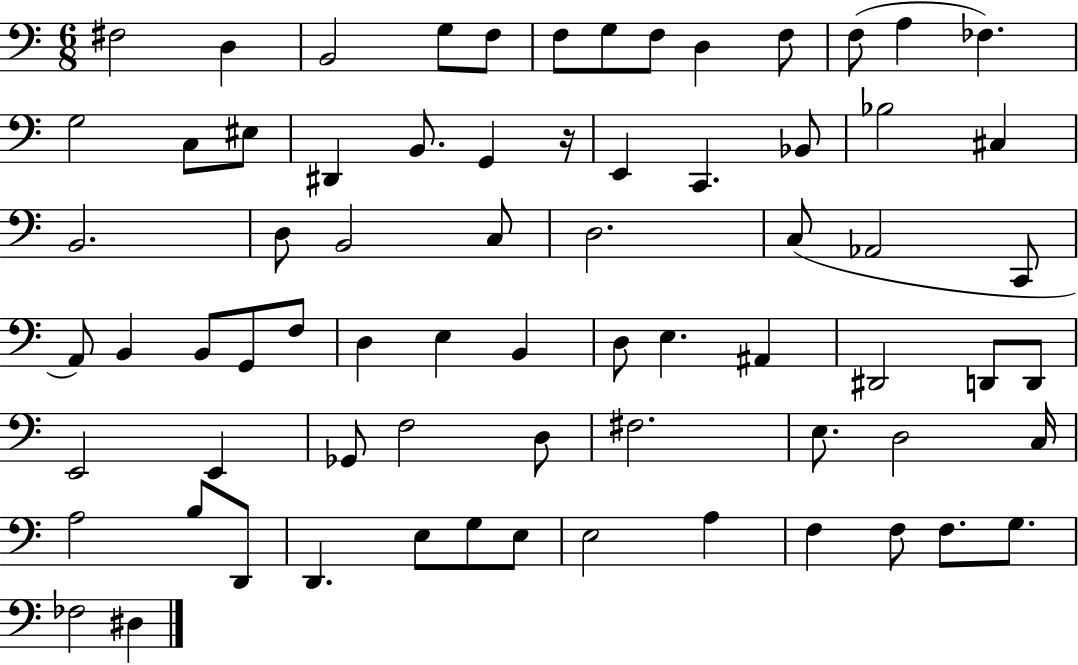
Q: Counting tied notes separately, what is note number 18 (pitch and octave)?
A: B2